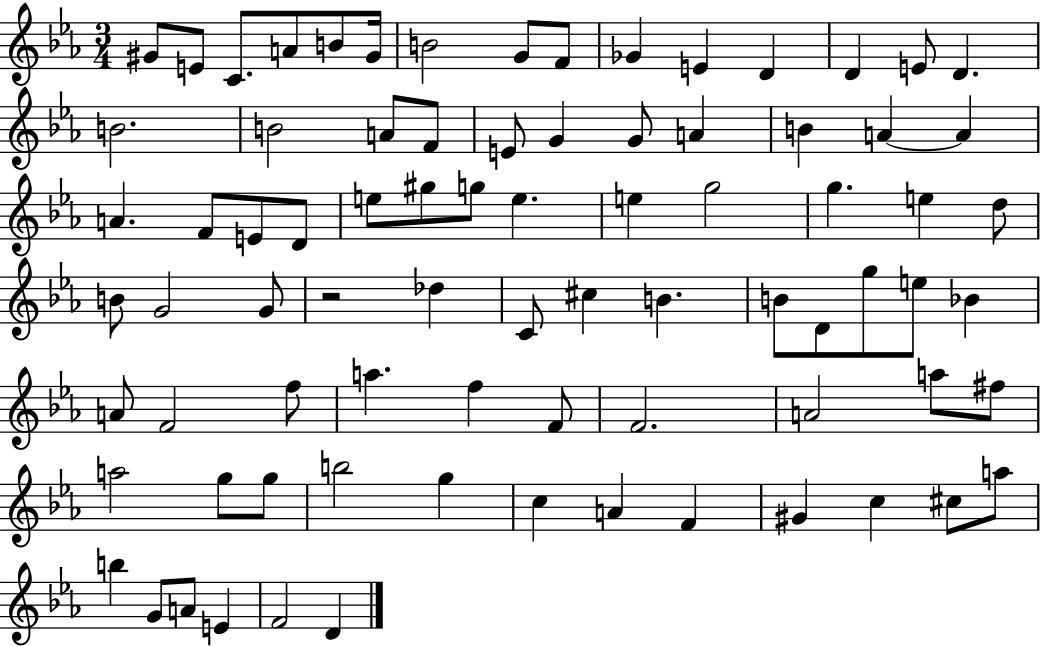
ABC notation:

X:1
T:
M:3/4
L:1/8
K:Eb
^G =E C3/2 =A =B ^G/2 | =B4 G F | _G2 =E2 D2 | D2 =E D3 |
=B6 | =B4 =A F | =E G2 G =A2 | =B2 =A2- =A2 |
=A3 F =E D | =e ^g =g =e3 | =e2 g4 | g3 =e2 d |
=B G4 G | z4 _d2 | C ^c2 =B3 | =B D g =e _B2 |
=A F4 f | =a3 f2 F | F6 | =A4 =a ^f |
=a4 g g | =b4 g2 | c2 =A2 F2 | ^G2 c2 ^c =a |
=b2 G =A =E2 | F4 D2 |]